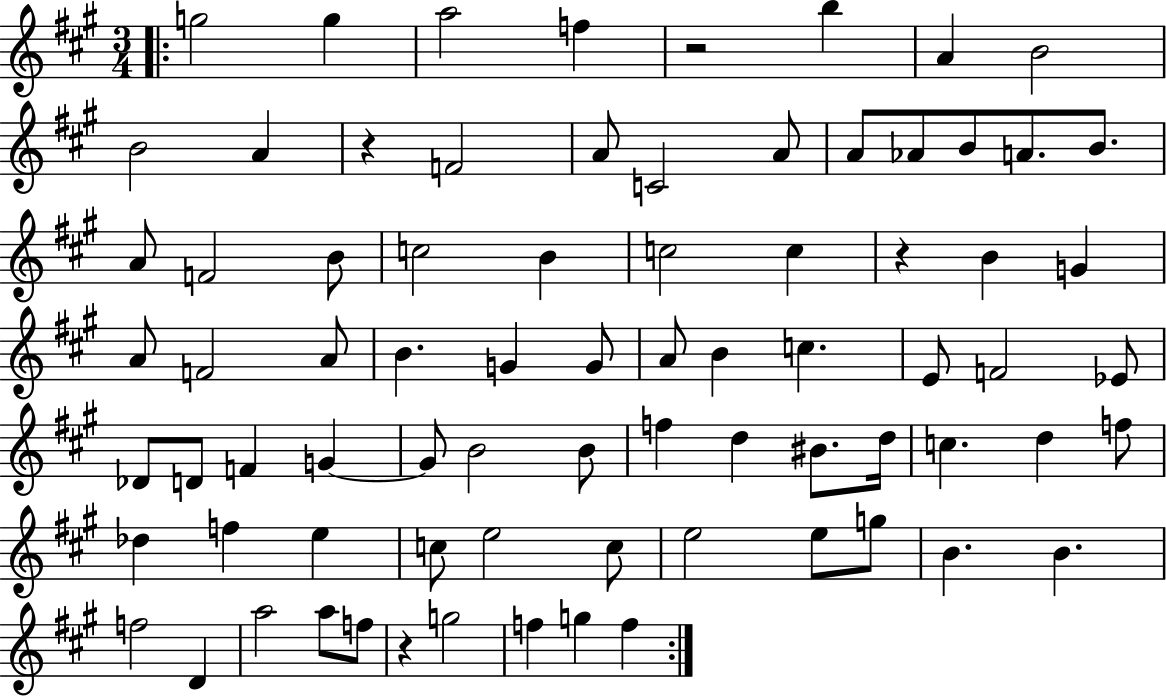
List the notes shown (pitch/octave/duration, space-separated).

G5/h G5/q A5/h F5/q R/h B5/q A4/q B4/h B4/h A4/q R/q F4/h A4/e C4/h A4/e A4/e Ab4/e B4/e A4/e. B4/e. A4/e F4/h B4/e C5/h B4/q C5/h C5/q R/q B4/q G4/q A4/e F4/h A4/e B4/q. G4/q G4/e A4/e B4/q C5/q. E4/e F4/h Eb4/e Db4/e D4/e F4/q G4/q G4/e B4/h B4/e F5/q D5/q B#4/e. D5/s C5/q. D5/q F5/e Db5/q F5/q E5/q C5/e E5/h C5/e E5/h E5/e G5/e B4/q. B4/q. F5/h D4/q A5/h A5/e F5/e R/q G5/h F5/q G5/q F5/q